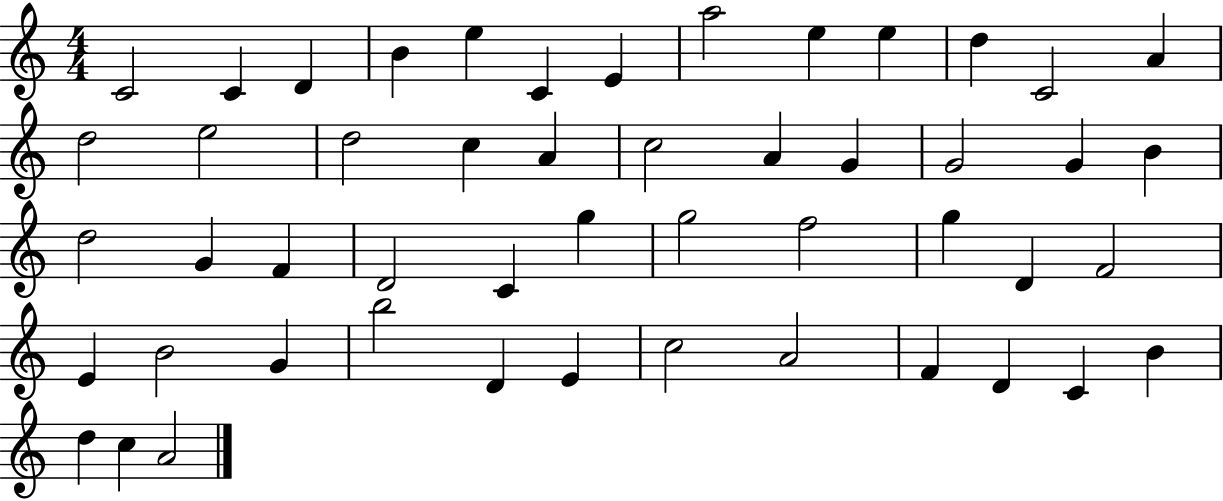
{
  \clef treble
  \numericTimeSignature
  \time 4/4
  \key c \major
  c'2 c'4 d'4 | b'4 e''4 c'4 e'4 | a''2 e''4 e''4 | d''4 c'2 a'4 | \break d''2 e''2 | d''2 c''4 a'4 | c''2 a'4 g'4 | g'2 g'4 b'4 | \break d''2 g'4 f'4 | d'2 c'4 g''4 | g''2 f''2 | g''4 d'4 f'2 | \break e'4 b'2 g'4 | b''2 d'4 e'4 | c''2 a'2 | f'4 d'4 c'4 b'4 | \break d''4 c''4 a'2 | \bar "|."
}